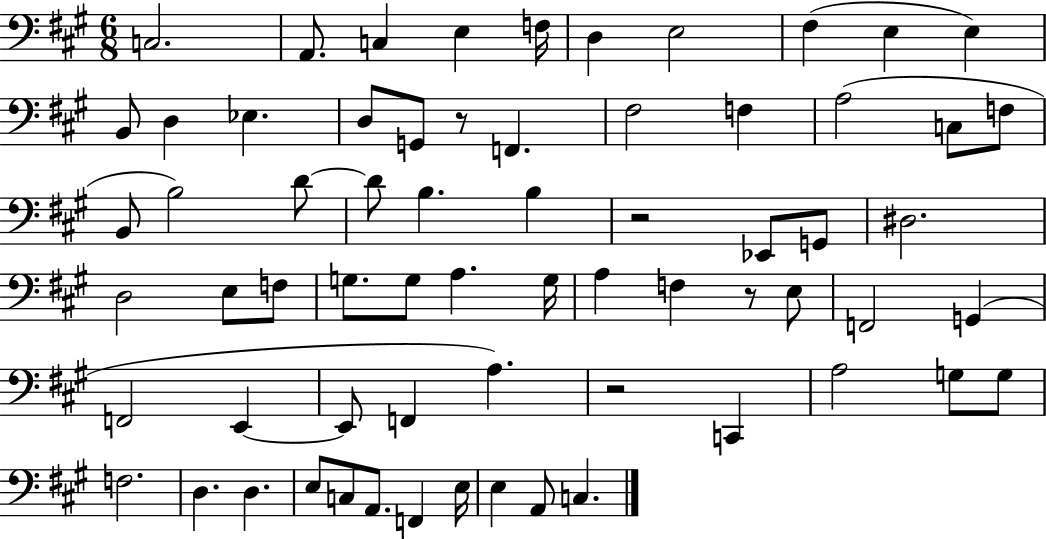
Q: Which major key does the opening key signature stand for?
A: A major